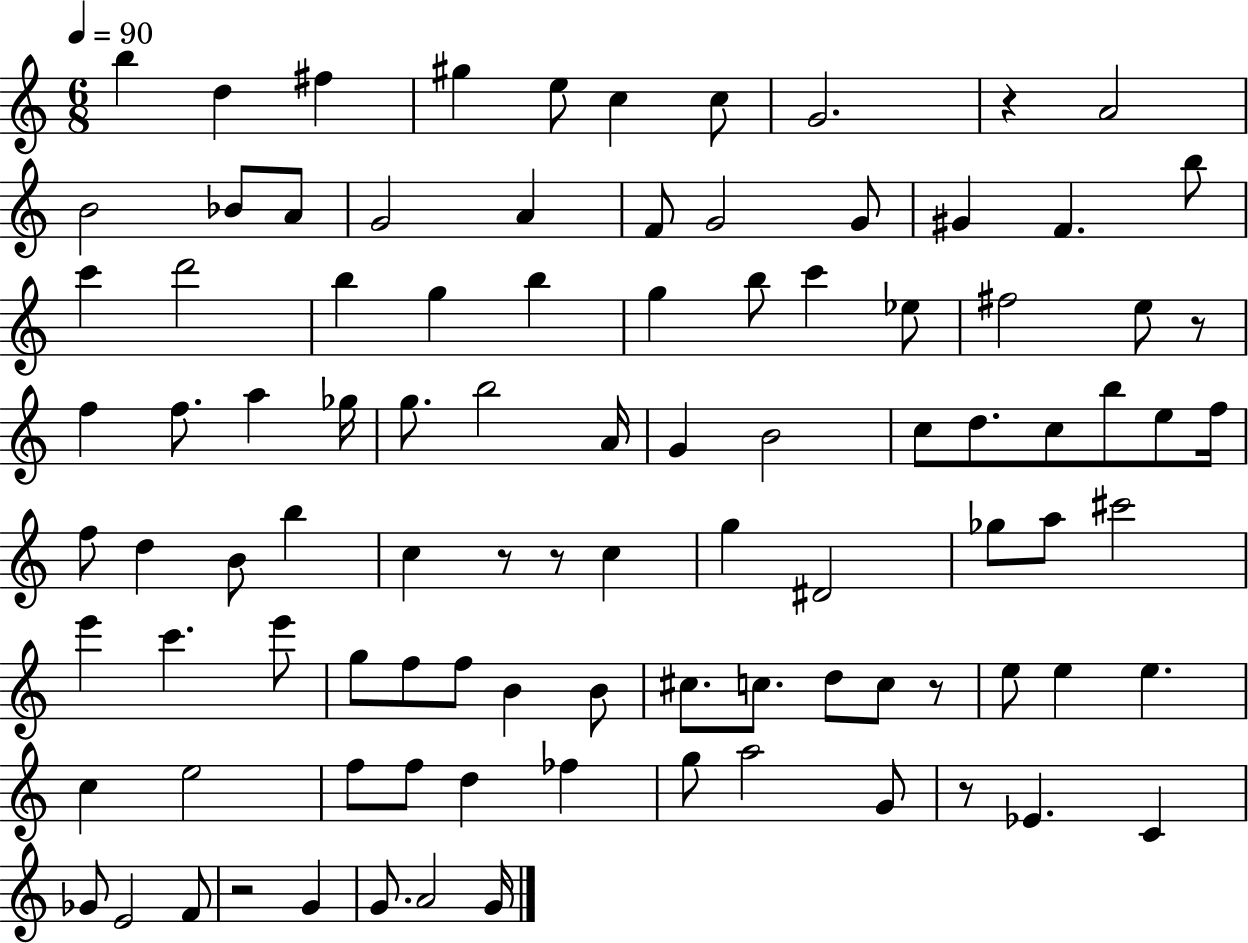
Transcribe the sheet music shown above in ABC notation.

X:1
T:
M:6/8
L:1/8
Q:1/4=90
K:C
b2 d2 ^f2 | ^g2 e c2 c | G6 | z2 A4 |
B4 _B A | G4 A2 | F G4 G | ^G2 F3 b |
c'2 d'4 | b2 g2 b2 | g2 b c'2 _e | ^f4 e z |
f2 f3/2 a2 _g/2 | g3/2 b4 A/2 | G2 B4 | c d3/2 c b e f/2 |
f d2 B b2 | c2 z z c2 | g2 ^D4 | _g a ^c'4 |
e'2 c'3 e' | g f f B2 B | ^c3/2 =c3/2 d =c z | e e2 e3 |
c2 e4 | f f d2 _f2 | g a4 G | z _E3 C2 |
_G E4 F | z4 G2 | G3/2 A4 G/2 |]